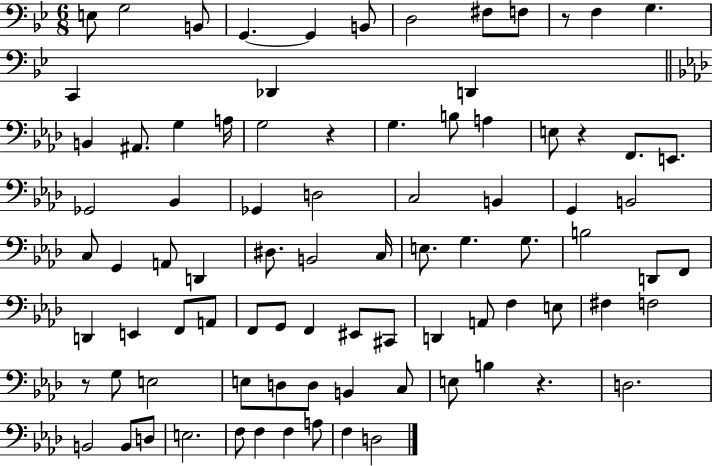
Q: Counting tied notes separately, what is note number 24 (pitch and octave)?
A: F2